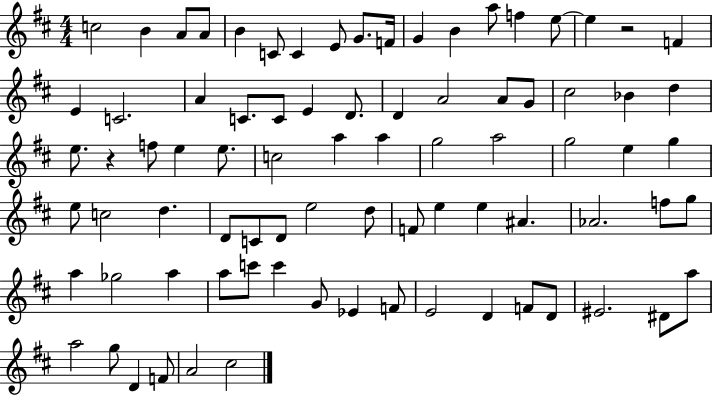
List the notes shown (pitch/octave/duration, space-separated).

C5/h B4/q A4/e A4/e B4/q C4/e C4/q E4/e G4/e. F4/s G4/q B4/q A5/e F5/q E5/e E5/q R/h F4/q E4/q C4/h. A4/q C4/e. C4/e E4/q D4/e. D4/q A4/h A4/e G4/e C#5/h Bb4/q D5/q E5/e. R/q F5/e E5/q E5/e. C5/h A5/q A5/q G5/h A5/h G5/h E5/q G5/q E5/e C5/h D5/q. D4/e C4/e D4/e E5/h D5/e F4/e E5/q E5/q A#4/q. Ab4/h. F5/e G5/e A5/q Gb5/h A5/q A5/e C6/e C6/q G4/e Eb4/q F4/e E4/h D4/q F4/e D4/e E#4/h. D#4/e A5/e A5/h G5/e D4/q F4/e A4/h C#5/h